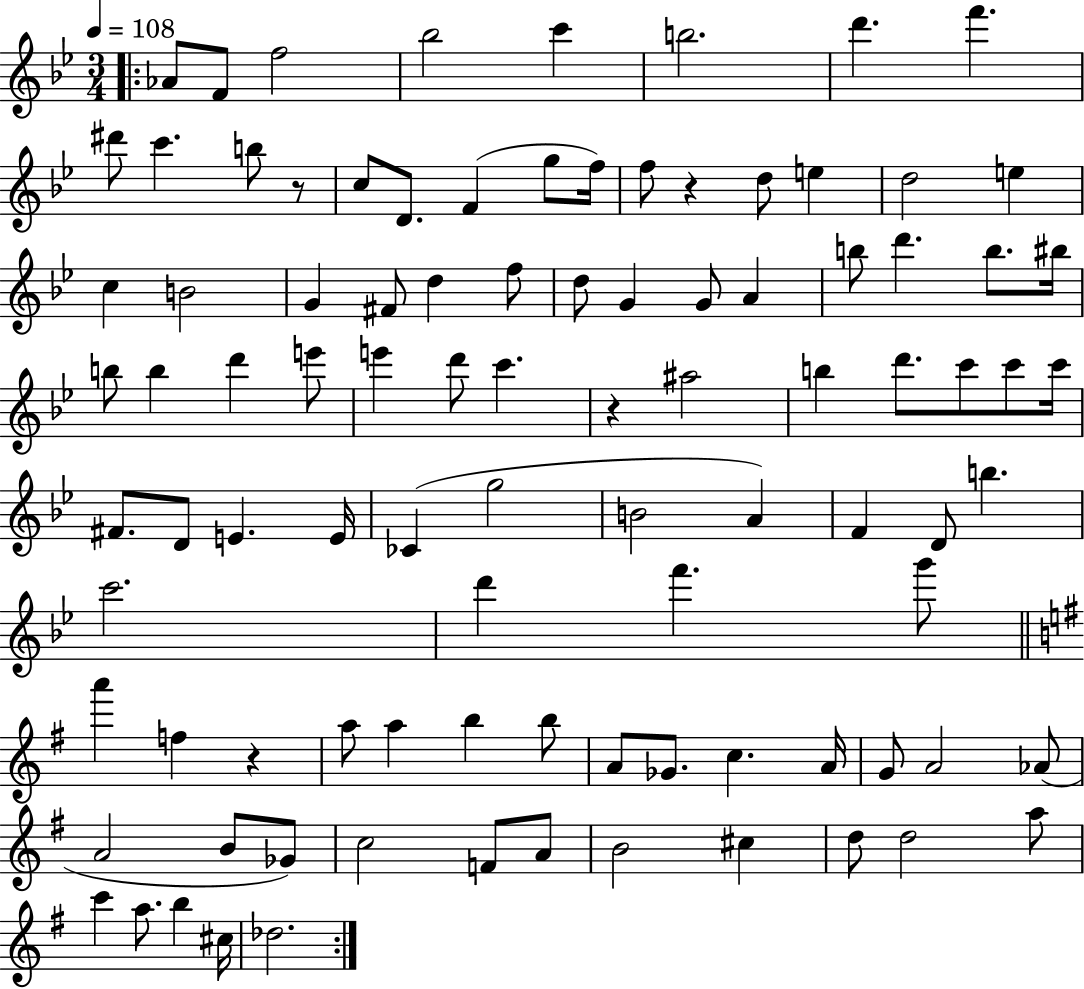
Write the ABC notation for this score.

X:1
T:
M:3/4
L:1/8
Q:1/4=108
K:Bb
|: _A F f4 | b4 c'2 | =b6 | d'3 f'3 |
^d' c'3 =b z | c D3/2 (F2 g f/2) | f z2 d =e2 | d4 =e2 |
c2 =B4 | G2 ^F d2 =f | d G2 G A2 | =b d'3 =b3/2 ^b/2 |
=b =b2 d'2 =e' | =e'2 d' c'3 | z2 ^a4 | =b2 d'3/2 c' c' c'/2 |
^F3/2 D =E3 =E/2 | (_C2 g4 | =B4 A2) | F2 D =b3 |
c'6 | d'2 f'3 g' ||
K:G
a'2 =f2 z2 | a a2 b2 b | A _G3/2 c3 A/2 | G A4 (_A |
A4 B _G) | c4 =F A | B4 ^c2 | d d4 a |
c'2 a3/2 b2 ^c/2 | _d6 :|